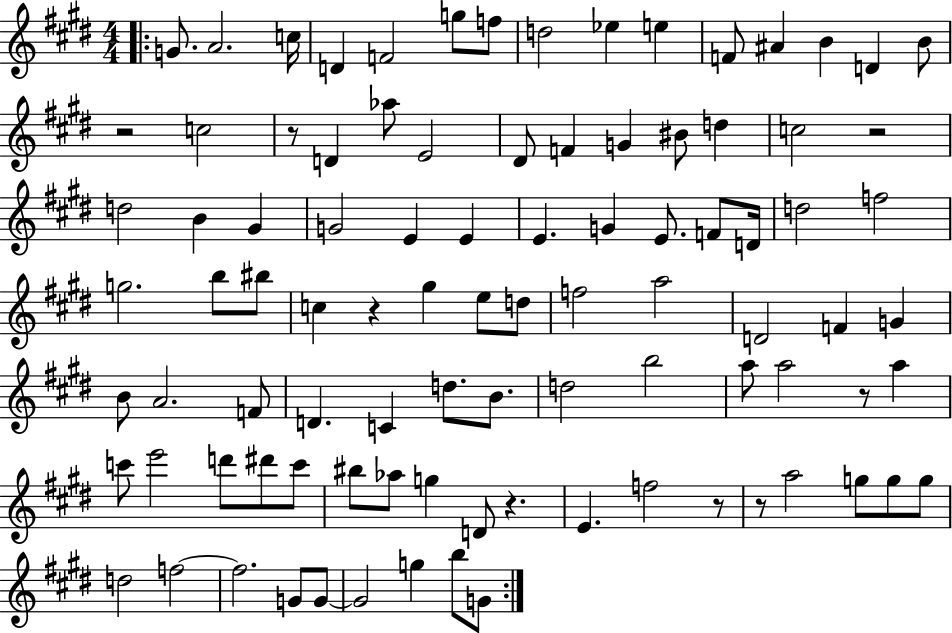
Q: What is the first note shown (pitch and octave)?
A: G4